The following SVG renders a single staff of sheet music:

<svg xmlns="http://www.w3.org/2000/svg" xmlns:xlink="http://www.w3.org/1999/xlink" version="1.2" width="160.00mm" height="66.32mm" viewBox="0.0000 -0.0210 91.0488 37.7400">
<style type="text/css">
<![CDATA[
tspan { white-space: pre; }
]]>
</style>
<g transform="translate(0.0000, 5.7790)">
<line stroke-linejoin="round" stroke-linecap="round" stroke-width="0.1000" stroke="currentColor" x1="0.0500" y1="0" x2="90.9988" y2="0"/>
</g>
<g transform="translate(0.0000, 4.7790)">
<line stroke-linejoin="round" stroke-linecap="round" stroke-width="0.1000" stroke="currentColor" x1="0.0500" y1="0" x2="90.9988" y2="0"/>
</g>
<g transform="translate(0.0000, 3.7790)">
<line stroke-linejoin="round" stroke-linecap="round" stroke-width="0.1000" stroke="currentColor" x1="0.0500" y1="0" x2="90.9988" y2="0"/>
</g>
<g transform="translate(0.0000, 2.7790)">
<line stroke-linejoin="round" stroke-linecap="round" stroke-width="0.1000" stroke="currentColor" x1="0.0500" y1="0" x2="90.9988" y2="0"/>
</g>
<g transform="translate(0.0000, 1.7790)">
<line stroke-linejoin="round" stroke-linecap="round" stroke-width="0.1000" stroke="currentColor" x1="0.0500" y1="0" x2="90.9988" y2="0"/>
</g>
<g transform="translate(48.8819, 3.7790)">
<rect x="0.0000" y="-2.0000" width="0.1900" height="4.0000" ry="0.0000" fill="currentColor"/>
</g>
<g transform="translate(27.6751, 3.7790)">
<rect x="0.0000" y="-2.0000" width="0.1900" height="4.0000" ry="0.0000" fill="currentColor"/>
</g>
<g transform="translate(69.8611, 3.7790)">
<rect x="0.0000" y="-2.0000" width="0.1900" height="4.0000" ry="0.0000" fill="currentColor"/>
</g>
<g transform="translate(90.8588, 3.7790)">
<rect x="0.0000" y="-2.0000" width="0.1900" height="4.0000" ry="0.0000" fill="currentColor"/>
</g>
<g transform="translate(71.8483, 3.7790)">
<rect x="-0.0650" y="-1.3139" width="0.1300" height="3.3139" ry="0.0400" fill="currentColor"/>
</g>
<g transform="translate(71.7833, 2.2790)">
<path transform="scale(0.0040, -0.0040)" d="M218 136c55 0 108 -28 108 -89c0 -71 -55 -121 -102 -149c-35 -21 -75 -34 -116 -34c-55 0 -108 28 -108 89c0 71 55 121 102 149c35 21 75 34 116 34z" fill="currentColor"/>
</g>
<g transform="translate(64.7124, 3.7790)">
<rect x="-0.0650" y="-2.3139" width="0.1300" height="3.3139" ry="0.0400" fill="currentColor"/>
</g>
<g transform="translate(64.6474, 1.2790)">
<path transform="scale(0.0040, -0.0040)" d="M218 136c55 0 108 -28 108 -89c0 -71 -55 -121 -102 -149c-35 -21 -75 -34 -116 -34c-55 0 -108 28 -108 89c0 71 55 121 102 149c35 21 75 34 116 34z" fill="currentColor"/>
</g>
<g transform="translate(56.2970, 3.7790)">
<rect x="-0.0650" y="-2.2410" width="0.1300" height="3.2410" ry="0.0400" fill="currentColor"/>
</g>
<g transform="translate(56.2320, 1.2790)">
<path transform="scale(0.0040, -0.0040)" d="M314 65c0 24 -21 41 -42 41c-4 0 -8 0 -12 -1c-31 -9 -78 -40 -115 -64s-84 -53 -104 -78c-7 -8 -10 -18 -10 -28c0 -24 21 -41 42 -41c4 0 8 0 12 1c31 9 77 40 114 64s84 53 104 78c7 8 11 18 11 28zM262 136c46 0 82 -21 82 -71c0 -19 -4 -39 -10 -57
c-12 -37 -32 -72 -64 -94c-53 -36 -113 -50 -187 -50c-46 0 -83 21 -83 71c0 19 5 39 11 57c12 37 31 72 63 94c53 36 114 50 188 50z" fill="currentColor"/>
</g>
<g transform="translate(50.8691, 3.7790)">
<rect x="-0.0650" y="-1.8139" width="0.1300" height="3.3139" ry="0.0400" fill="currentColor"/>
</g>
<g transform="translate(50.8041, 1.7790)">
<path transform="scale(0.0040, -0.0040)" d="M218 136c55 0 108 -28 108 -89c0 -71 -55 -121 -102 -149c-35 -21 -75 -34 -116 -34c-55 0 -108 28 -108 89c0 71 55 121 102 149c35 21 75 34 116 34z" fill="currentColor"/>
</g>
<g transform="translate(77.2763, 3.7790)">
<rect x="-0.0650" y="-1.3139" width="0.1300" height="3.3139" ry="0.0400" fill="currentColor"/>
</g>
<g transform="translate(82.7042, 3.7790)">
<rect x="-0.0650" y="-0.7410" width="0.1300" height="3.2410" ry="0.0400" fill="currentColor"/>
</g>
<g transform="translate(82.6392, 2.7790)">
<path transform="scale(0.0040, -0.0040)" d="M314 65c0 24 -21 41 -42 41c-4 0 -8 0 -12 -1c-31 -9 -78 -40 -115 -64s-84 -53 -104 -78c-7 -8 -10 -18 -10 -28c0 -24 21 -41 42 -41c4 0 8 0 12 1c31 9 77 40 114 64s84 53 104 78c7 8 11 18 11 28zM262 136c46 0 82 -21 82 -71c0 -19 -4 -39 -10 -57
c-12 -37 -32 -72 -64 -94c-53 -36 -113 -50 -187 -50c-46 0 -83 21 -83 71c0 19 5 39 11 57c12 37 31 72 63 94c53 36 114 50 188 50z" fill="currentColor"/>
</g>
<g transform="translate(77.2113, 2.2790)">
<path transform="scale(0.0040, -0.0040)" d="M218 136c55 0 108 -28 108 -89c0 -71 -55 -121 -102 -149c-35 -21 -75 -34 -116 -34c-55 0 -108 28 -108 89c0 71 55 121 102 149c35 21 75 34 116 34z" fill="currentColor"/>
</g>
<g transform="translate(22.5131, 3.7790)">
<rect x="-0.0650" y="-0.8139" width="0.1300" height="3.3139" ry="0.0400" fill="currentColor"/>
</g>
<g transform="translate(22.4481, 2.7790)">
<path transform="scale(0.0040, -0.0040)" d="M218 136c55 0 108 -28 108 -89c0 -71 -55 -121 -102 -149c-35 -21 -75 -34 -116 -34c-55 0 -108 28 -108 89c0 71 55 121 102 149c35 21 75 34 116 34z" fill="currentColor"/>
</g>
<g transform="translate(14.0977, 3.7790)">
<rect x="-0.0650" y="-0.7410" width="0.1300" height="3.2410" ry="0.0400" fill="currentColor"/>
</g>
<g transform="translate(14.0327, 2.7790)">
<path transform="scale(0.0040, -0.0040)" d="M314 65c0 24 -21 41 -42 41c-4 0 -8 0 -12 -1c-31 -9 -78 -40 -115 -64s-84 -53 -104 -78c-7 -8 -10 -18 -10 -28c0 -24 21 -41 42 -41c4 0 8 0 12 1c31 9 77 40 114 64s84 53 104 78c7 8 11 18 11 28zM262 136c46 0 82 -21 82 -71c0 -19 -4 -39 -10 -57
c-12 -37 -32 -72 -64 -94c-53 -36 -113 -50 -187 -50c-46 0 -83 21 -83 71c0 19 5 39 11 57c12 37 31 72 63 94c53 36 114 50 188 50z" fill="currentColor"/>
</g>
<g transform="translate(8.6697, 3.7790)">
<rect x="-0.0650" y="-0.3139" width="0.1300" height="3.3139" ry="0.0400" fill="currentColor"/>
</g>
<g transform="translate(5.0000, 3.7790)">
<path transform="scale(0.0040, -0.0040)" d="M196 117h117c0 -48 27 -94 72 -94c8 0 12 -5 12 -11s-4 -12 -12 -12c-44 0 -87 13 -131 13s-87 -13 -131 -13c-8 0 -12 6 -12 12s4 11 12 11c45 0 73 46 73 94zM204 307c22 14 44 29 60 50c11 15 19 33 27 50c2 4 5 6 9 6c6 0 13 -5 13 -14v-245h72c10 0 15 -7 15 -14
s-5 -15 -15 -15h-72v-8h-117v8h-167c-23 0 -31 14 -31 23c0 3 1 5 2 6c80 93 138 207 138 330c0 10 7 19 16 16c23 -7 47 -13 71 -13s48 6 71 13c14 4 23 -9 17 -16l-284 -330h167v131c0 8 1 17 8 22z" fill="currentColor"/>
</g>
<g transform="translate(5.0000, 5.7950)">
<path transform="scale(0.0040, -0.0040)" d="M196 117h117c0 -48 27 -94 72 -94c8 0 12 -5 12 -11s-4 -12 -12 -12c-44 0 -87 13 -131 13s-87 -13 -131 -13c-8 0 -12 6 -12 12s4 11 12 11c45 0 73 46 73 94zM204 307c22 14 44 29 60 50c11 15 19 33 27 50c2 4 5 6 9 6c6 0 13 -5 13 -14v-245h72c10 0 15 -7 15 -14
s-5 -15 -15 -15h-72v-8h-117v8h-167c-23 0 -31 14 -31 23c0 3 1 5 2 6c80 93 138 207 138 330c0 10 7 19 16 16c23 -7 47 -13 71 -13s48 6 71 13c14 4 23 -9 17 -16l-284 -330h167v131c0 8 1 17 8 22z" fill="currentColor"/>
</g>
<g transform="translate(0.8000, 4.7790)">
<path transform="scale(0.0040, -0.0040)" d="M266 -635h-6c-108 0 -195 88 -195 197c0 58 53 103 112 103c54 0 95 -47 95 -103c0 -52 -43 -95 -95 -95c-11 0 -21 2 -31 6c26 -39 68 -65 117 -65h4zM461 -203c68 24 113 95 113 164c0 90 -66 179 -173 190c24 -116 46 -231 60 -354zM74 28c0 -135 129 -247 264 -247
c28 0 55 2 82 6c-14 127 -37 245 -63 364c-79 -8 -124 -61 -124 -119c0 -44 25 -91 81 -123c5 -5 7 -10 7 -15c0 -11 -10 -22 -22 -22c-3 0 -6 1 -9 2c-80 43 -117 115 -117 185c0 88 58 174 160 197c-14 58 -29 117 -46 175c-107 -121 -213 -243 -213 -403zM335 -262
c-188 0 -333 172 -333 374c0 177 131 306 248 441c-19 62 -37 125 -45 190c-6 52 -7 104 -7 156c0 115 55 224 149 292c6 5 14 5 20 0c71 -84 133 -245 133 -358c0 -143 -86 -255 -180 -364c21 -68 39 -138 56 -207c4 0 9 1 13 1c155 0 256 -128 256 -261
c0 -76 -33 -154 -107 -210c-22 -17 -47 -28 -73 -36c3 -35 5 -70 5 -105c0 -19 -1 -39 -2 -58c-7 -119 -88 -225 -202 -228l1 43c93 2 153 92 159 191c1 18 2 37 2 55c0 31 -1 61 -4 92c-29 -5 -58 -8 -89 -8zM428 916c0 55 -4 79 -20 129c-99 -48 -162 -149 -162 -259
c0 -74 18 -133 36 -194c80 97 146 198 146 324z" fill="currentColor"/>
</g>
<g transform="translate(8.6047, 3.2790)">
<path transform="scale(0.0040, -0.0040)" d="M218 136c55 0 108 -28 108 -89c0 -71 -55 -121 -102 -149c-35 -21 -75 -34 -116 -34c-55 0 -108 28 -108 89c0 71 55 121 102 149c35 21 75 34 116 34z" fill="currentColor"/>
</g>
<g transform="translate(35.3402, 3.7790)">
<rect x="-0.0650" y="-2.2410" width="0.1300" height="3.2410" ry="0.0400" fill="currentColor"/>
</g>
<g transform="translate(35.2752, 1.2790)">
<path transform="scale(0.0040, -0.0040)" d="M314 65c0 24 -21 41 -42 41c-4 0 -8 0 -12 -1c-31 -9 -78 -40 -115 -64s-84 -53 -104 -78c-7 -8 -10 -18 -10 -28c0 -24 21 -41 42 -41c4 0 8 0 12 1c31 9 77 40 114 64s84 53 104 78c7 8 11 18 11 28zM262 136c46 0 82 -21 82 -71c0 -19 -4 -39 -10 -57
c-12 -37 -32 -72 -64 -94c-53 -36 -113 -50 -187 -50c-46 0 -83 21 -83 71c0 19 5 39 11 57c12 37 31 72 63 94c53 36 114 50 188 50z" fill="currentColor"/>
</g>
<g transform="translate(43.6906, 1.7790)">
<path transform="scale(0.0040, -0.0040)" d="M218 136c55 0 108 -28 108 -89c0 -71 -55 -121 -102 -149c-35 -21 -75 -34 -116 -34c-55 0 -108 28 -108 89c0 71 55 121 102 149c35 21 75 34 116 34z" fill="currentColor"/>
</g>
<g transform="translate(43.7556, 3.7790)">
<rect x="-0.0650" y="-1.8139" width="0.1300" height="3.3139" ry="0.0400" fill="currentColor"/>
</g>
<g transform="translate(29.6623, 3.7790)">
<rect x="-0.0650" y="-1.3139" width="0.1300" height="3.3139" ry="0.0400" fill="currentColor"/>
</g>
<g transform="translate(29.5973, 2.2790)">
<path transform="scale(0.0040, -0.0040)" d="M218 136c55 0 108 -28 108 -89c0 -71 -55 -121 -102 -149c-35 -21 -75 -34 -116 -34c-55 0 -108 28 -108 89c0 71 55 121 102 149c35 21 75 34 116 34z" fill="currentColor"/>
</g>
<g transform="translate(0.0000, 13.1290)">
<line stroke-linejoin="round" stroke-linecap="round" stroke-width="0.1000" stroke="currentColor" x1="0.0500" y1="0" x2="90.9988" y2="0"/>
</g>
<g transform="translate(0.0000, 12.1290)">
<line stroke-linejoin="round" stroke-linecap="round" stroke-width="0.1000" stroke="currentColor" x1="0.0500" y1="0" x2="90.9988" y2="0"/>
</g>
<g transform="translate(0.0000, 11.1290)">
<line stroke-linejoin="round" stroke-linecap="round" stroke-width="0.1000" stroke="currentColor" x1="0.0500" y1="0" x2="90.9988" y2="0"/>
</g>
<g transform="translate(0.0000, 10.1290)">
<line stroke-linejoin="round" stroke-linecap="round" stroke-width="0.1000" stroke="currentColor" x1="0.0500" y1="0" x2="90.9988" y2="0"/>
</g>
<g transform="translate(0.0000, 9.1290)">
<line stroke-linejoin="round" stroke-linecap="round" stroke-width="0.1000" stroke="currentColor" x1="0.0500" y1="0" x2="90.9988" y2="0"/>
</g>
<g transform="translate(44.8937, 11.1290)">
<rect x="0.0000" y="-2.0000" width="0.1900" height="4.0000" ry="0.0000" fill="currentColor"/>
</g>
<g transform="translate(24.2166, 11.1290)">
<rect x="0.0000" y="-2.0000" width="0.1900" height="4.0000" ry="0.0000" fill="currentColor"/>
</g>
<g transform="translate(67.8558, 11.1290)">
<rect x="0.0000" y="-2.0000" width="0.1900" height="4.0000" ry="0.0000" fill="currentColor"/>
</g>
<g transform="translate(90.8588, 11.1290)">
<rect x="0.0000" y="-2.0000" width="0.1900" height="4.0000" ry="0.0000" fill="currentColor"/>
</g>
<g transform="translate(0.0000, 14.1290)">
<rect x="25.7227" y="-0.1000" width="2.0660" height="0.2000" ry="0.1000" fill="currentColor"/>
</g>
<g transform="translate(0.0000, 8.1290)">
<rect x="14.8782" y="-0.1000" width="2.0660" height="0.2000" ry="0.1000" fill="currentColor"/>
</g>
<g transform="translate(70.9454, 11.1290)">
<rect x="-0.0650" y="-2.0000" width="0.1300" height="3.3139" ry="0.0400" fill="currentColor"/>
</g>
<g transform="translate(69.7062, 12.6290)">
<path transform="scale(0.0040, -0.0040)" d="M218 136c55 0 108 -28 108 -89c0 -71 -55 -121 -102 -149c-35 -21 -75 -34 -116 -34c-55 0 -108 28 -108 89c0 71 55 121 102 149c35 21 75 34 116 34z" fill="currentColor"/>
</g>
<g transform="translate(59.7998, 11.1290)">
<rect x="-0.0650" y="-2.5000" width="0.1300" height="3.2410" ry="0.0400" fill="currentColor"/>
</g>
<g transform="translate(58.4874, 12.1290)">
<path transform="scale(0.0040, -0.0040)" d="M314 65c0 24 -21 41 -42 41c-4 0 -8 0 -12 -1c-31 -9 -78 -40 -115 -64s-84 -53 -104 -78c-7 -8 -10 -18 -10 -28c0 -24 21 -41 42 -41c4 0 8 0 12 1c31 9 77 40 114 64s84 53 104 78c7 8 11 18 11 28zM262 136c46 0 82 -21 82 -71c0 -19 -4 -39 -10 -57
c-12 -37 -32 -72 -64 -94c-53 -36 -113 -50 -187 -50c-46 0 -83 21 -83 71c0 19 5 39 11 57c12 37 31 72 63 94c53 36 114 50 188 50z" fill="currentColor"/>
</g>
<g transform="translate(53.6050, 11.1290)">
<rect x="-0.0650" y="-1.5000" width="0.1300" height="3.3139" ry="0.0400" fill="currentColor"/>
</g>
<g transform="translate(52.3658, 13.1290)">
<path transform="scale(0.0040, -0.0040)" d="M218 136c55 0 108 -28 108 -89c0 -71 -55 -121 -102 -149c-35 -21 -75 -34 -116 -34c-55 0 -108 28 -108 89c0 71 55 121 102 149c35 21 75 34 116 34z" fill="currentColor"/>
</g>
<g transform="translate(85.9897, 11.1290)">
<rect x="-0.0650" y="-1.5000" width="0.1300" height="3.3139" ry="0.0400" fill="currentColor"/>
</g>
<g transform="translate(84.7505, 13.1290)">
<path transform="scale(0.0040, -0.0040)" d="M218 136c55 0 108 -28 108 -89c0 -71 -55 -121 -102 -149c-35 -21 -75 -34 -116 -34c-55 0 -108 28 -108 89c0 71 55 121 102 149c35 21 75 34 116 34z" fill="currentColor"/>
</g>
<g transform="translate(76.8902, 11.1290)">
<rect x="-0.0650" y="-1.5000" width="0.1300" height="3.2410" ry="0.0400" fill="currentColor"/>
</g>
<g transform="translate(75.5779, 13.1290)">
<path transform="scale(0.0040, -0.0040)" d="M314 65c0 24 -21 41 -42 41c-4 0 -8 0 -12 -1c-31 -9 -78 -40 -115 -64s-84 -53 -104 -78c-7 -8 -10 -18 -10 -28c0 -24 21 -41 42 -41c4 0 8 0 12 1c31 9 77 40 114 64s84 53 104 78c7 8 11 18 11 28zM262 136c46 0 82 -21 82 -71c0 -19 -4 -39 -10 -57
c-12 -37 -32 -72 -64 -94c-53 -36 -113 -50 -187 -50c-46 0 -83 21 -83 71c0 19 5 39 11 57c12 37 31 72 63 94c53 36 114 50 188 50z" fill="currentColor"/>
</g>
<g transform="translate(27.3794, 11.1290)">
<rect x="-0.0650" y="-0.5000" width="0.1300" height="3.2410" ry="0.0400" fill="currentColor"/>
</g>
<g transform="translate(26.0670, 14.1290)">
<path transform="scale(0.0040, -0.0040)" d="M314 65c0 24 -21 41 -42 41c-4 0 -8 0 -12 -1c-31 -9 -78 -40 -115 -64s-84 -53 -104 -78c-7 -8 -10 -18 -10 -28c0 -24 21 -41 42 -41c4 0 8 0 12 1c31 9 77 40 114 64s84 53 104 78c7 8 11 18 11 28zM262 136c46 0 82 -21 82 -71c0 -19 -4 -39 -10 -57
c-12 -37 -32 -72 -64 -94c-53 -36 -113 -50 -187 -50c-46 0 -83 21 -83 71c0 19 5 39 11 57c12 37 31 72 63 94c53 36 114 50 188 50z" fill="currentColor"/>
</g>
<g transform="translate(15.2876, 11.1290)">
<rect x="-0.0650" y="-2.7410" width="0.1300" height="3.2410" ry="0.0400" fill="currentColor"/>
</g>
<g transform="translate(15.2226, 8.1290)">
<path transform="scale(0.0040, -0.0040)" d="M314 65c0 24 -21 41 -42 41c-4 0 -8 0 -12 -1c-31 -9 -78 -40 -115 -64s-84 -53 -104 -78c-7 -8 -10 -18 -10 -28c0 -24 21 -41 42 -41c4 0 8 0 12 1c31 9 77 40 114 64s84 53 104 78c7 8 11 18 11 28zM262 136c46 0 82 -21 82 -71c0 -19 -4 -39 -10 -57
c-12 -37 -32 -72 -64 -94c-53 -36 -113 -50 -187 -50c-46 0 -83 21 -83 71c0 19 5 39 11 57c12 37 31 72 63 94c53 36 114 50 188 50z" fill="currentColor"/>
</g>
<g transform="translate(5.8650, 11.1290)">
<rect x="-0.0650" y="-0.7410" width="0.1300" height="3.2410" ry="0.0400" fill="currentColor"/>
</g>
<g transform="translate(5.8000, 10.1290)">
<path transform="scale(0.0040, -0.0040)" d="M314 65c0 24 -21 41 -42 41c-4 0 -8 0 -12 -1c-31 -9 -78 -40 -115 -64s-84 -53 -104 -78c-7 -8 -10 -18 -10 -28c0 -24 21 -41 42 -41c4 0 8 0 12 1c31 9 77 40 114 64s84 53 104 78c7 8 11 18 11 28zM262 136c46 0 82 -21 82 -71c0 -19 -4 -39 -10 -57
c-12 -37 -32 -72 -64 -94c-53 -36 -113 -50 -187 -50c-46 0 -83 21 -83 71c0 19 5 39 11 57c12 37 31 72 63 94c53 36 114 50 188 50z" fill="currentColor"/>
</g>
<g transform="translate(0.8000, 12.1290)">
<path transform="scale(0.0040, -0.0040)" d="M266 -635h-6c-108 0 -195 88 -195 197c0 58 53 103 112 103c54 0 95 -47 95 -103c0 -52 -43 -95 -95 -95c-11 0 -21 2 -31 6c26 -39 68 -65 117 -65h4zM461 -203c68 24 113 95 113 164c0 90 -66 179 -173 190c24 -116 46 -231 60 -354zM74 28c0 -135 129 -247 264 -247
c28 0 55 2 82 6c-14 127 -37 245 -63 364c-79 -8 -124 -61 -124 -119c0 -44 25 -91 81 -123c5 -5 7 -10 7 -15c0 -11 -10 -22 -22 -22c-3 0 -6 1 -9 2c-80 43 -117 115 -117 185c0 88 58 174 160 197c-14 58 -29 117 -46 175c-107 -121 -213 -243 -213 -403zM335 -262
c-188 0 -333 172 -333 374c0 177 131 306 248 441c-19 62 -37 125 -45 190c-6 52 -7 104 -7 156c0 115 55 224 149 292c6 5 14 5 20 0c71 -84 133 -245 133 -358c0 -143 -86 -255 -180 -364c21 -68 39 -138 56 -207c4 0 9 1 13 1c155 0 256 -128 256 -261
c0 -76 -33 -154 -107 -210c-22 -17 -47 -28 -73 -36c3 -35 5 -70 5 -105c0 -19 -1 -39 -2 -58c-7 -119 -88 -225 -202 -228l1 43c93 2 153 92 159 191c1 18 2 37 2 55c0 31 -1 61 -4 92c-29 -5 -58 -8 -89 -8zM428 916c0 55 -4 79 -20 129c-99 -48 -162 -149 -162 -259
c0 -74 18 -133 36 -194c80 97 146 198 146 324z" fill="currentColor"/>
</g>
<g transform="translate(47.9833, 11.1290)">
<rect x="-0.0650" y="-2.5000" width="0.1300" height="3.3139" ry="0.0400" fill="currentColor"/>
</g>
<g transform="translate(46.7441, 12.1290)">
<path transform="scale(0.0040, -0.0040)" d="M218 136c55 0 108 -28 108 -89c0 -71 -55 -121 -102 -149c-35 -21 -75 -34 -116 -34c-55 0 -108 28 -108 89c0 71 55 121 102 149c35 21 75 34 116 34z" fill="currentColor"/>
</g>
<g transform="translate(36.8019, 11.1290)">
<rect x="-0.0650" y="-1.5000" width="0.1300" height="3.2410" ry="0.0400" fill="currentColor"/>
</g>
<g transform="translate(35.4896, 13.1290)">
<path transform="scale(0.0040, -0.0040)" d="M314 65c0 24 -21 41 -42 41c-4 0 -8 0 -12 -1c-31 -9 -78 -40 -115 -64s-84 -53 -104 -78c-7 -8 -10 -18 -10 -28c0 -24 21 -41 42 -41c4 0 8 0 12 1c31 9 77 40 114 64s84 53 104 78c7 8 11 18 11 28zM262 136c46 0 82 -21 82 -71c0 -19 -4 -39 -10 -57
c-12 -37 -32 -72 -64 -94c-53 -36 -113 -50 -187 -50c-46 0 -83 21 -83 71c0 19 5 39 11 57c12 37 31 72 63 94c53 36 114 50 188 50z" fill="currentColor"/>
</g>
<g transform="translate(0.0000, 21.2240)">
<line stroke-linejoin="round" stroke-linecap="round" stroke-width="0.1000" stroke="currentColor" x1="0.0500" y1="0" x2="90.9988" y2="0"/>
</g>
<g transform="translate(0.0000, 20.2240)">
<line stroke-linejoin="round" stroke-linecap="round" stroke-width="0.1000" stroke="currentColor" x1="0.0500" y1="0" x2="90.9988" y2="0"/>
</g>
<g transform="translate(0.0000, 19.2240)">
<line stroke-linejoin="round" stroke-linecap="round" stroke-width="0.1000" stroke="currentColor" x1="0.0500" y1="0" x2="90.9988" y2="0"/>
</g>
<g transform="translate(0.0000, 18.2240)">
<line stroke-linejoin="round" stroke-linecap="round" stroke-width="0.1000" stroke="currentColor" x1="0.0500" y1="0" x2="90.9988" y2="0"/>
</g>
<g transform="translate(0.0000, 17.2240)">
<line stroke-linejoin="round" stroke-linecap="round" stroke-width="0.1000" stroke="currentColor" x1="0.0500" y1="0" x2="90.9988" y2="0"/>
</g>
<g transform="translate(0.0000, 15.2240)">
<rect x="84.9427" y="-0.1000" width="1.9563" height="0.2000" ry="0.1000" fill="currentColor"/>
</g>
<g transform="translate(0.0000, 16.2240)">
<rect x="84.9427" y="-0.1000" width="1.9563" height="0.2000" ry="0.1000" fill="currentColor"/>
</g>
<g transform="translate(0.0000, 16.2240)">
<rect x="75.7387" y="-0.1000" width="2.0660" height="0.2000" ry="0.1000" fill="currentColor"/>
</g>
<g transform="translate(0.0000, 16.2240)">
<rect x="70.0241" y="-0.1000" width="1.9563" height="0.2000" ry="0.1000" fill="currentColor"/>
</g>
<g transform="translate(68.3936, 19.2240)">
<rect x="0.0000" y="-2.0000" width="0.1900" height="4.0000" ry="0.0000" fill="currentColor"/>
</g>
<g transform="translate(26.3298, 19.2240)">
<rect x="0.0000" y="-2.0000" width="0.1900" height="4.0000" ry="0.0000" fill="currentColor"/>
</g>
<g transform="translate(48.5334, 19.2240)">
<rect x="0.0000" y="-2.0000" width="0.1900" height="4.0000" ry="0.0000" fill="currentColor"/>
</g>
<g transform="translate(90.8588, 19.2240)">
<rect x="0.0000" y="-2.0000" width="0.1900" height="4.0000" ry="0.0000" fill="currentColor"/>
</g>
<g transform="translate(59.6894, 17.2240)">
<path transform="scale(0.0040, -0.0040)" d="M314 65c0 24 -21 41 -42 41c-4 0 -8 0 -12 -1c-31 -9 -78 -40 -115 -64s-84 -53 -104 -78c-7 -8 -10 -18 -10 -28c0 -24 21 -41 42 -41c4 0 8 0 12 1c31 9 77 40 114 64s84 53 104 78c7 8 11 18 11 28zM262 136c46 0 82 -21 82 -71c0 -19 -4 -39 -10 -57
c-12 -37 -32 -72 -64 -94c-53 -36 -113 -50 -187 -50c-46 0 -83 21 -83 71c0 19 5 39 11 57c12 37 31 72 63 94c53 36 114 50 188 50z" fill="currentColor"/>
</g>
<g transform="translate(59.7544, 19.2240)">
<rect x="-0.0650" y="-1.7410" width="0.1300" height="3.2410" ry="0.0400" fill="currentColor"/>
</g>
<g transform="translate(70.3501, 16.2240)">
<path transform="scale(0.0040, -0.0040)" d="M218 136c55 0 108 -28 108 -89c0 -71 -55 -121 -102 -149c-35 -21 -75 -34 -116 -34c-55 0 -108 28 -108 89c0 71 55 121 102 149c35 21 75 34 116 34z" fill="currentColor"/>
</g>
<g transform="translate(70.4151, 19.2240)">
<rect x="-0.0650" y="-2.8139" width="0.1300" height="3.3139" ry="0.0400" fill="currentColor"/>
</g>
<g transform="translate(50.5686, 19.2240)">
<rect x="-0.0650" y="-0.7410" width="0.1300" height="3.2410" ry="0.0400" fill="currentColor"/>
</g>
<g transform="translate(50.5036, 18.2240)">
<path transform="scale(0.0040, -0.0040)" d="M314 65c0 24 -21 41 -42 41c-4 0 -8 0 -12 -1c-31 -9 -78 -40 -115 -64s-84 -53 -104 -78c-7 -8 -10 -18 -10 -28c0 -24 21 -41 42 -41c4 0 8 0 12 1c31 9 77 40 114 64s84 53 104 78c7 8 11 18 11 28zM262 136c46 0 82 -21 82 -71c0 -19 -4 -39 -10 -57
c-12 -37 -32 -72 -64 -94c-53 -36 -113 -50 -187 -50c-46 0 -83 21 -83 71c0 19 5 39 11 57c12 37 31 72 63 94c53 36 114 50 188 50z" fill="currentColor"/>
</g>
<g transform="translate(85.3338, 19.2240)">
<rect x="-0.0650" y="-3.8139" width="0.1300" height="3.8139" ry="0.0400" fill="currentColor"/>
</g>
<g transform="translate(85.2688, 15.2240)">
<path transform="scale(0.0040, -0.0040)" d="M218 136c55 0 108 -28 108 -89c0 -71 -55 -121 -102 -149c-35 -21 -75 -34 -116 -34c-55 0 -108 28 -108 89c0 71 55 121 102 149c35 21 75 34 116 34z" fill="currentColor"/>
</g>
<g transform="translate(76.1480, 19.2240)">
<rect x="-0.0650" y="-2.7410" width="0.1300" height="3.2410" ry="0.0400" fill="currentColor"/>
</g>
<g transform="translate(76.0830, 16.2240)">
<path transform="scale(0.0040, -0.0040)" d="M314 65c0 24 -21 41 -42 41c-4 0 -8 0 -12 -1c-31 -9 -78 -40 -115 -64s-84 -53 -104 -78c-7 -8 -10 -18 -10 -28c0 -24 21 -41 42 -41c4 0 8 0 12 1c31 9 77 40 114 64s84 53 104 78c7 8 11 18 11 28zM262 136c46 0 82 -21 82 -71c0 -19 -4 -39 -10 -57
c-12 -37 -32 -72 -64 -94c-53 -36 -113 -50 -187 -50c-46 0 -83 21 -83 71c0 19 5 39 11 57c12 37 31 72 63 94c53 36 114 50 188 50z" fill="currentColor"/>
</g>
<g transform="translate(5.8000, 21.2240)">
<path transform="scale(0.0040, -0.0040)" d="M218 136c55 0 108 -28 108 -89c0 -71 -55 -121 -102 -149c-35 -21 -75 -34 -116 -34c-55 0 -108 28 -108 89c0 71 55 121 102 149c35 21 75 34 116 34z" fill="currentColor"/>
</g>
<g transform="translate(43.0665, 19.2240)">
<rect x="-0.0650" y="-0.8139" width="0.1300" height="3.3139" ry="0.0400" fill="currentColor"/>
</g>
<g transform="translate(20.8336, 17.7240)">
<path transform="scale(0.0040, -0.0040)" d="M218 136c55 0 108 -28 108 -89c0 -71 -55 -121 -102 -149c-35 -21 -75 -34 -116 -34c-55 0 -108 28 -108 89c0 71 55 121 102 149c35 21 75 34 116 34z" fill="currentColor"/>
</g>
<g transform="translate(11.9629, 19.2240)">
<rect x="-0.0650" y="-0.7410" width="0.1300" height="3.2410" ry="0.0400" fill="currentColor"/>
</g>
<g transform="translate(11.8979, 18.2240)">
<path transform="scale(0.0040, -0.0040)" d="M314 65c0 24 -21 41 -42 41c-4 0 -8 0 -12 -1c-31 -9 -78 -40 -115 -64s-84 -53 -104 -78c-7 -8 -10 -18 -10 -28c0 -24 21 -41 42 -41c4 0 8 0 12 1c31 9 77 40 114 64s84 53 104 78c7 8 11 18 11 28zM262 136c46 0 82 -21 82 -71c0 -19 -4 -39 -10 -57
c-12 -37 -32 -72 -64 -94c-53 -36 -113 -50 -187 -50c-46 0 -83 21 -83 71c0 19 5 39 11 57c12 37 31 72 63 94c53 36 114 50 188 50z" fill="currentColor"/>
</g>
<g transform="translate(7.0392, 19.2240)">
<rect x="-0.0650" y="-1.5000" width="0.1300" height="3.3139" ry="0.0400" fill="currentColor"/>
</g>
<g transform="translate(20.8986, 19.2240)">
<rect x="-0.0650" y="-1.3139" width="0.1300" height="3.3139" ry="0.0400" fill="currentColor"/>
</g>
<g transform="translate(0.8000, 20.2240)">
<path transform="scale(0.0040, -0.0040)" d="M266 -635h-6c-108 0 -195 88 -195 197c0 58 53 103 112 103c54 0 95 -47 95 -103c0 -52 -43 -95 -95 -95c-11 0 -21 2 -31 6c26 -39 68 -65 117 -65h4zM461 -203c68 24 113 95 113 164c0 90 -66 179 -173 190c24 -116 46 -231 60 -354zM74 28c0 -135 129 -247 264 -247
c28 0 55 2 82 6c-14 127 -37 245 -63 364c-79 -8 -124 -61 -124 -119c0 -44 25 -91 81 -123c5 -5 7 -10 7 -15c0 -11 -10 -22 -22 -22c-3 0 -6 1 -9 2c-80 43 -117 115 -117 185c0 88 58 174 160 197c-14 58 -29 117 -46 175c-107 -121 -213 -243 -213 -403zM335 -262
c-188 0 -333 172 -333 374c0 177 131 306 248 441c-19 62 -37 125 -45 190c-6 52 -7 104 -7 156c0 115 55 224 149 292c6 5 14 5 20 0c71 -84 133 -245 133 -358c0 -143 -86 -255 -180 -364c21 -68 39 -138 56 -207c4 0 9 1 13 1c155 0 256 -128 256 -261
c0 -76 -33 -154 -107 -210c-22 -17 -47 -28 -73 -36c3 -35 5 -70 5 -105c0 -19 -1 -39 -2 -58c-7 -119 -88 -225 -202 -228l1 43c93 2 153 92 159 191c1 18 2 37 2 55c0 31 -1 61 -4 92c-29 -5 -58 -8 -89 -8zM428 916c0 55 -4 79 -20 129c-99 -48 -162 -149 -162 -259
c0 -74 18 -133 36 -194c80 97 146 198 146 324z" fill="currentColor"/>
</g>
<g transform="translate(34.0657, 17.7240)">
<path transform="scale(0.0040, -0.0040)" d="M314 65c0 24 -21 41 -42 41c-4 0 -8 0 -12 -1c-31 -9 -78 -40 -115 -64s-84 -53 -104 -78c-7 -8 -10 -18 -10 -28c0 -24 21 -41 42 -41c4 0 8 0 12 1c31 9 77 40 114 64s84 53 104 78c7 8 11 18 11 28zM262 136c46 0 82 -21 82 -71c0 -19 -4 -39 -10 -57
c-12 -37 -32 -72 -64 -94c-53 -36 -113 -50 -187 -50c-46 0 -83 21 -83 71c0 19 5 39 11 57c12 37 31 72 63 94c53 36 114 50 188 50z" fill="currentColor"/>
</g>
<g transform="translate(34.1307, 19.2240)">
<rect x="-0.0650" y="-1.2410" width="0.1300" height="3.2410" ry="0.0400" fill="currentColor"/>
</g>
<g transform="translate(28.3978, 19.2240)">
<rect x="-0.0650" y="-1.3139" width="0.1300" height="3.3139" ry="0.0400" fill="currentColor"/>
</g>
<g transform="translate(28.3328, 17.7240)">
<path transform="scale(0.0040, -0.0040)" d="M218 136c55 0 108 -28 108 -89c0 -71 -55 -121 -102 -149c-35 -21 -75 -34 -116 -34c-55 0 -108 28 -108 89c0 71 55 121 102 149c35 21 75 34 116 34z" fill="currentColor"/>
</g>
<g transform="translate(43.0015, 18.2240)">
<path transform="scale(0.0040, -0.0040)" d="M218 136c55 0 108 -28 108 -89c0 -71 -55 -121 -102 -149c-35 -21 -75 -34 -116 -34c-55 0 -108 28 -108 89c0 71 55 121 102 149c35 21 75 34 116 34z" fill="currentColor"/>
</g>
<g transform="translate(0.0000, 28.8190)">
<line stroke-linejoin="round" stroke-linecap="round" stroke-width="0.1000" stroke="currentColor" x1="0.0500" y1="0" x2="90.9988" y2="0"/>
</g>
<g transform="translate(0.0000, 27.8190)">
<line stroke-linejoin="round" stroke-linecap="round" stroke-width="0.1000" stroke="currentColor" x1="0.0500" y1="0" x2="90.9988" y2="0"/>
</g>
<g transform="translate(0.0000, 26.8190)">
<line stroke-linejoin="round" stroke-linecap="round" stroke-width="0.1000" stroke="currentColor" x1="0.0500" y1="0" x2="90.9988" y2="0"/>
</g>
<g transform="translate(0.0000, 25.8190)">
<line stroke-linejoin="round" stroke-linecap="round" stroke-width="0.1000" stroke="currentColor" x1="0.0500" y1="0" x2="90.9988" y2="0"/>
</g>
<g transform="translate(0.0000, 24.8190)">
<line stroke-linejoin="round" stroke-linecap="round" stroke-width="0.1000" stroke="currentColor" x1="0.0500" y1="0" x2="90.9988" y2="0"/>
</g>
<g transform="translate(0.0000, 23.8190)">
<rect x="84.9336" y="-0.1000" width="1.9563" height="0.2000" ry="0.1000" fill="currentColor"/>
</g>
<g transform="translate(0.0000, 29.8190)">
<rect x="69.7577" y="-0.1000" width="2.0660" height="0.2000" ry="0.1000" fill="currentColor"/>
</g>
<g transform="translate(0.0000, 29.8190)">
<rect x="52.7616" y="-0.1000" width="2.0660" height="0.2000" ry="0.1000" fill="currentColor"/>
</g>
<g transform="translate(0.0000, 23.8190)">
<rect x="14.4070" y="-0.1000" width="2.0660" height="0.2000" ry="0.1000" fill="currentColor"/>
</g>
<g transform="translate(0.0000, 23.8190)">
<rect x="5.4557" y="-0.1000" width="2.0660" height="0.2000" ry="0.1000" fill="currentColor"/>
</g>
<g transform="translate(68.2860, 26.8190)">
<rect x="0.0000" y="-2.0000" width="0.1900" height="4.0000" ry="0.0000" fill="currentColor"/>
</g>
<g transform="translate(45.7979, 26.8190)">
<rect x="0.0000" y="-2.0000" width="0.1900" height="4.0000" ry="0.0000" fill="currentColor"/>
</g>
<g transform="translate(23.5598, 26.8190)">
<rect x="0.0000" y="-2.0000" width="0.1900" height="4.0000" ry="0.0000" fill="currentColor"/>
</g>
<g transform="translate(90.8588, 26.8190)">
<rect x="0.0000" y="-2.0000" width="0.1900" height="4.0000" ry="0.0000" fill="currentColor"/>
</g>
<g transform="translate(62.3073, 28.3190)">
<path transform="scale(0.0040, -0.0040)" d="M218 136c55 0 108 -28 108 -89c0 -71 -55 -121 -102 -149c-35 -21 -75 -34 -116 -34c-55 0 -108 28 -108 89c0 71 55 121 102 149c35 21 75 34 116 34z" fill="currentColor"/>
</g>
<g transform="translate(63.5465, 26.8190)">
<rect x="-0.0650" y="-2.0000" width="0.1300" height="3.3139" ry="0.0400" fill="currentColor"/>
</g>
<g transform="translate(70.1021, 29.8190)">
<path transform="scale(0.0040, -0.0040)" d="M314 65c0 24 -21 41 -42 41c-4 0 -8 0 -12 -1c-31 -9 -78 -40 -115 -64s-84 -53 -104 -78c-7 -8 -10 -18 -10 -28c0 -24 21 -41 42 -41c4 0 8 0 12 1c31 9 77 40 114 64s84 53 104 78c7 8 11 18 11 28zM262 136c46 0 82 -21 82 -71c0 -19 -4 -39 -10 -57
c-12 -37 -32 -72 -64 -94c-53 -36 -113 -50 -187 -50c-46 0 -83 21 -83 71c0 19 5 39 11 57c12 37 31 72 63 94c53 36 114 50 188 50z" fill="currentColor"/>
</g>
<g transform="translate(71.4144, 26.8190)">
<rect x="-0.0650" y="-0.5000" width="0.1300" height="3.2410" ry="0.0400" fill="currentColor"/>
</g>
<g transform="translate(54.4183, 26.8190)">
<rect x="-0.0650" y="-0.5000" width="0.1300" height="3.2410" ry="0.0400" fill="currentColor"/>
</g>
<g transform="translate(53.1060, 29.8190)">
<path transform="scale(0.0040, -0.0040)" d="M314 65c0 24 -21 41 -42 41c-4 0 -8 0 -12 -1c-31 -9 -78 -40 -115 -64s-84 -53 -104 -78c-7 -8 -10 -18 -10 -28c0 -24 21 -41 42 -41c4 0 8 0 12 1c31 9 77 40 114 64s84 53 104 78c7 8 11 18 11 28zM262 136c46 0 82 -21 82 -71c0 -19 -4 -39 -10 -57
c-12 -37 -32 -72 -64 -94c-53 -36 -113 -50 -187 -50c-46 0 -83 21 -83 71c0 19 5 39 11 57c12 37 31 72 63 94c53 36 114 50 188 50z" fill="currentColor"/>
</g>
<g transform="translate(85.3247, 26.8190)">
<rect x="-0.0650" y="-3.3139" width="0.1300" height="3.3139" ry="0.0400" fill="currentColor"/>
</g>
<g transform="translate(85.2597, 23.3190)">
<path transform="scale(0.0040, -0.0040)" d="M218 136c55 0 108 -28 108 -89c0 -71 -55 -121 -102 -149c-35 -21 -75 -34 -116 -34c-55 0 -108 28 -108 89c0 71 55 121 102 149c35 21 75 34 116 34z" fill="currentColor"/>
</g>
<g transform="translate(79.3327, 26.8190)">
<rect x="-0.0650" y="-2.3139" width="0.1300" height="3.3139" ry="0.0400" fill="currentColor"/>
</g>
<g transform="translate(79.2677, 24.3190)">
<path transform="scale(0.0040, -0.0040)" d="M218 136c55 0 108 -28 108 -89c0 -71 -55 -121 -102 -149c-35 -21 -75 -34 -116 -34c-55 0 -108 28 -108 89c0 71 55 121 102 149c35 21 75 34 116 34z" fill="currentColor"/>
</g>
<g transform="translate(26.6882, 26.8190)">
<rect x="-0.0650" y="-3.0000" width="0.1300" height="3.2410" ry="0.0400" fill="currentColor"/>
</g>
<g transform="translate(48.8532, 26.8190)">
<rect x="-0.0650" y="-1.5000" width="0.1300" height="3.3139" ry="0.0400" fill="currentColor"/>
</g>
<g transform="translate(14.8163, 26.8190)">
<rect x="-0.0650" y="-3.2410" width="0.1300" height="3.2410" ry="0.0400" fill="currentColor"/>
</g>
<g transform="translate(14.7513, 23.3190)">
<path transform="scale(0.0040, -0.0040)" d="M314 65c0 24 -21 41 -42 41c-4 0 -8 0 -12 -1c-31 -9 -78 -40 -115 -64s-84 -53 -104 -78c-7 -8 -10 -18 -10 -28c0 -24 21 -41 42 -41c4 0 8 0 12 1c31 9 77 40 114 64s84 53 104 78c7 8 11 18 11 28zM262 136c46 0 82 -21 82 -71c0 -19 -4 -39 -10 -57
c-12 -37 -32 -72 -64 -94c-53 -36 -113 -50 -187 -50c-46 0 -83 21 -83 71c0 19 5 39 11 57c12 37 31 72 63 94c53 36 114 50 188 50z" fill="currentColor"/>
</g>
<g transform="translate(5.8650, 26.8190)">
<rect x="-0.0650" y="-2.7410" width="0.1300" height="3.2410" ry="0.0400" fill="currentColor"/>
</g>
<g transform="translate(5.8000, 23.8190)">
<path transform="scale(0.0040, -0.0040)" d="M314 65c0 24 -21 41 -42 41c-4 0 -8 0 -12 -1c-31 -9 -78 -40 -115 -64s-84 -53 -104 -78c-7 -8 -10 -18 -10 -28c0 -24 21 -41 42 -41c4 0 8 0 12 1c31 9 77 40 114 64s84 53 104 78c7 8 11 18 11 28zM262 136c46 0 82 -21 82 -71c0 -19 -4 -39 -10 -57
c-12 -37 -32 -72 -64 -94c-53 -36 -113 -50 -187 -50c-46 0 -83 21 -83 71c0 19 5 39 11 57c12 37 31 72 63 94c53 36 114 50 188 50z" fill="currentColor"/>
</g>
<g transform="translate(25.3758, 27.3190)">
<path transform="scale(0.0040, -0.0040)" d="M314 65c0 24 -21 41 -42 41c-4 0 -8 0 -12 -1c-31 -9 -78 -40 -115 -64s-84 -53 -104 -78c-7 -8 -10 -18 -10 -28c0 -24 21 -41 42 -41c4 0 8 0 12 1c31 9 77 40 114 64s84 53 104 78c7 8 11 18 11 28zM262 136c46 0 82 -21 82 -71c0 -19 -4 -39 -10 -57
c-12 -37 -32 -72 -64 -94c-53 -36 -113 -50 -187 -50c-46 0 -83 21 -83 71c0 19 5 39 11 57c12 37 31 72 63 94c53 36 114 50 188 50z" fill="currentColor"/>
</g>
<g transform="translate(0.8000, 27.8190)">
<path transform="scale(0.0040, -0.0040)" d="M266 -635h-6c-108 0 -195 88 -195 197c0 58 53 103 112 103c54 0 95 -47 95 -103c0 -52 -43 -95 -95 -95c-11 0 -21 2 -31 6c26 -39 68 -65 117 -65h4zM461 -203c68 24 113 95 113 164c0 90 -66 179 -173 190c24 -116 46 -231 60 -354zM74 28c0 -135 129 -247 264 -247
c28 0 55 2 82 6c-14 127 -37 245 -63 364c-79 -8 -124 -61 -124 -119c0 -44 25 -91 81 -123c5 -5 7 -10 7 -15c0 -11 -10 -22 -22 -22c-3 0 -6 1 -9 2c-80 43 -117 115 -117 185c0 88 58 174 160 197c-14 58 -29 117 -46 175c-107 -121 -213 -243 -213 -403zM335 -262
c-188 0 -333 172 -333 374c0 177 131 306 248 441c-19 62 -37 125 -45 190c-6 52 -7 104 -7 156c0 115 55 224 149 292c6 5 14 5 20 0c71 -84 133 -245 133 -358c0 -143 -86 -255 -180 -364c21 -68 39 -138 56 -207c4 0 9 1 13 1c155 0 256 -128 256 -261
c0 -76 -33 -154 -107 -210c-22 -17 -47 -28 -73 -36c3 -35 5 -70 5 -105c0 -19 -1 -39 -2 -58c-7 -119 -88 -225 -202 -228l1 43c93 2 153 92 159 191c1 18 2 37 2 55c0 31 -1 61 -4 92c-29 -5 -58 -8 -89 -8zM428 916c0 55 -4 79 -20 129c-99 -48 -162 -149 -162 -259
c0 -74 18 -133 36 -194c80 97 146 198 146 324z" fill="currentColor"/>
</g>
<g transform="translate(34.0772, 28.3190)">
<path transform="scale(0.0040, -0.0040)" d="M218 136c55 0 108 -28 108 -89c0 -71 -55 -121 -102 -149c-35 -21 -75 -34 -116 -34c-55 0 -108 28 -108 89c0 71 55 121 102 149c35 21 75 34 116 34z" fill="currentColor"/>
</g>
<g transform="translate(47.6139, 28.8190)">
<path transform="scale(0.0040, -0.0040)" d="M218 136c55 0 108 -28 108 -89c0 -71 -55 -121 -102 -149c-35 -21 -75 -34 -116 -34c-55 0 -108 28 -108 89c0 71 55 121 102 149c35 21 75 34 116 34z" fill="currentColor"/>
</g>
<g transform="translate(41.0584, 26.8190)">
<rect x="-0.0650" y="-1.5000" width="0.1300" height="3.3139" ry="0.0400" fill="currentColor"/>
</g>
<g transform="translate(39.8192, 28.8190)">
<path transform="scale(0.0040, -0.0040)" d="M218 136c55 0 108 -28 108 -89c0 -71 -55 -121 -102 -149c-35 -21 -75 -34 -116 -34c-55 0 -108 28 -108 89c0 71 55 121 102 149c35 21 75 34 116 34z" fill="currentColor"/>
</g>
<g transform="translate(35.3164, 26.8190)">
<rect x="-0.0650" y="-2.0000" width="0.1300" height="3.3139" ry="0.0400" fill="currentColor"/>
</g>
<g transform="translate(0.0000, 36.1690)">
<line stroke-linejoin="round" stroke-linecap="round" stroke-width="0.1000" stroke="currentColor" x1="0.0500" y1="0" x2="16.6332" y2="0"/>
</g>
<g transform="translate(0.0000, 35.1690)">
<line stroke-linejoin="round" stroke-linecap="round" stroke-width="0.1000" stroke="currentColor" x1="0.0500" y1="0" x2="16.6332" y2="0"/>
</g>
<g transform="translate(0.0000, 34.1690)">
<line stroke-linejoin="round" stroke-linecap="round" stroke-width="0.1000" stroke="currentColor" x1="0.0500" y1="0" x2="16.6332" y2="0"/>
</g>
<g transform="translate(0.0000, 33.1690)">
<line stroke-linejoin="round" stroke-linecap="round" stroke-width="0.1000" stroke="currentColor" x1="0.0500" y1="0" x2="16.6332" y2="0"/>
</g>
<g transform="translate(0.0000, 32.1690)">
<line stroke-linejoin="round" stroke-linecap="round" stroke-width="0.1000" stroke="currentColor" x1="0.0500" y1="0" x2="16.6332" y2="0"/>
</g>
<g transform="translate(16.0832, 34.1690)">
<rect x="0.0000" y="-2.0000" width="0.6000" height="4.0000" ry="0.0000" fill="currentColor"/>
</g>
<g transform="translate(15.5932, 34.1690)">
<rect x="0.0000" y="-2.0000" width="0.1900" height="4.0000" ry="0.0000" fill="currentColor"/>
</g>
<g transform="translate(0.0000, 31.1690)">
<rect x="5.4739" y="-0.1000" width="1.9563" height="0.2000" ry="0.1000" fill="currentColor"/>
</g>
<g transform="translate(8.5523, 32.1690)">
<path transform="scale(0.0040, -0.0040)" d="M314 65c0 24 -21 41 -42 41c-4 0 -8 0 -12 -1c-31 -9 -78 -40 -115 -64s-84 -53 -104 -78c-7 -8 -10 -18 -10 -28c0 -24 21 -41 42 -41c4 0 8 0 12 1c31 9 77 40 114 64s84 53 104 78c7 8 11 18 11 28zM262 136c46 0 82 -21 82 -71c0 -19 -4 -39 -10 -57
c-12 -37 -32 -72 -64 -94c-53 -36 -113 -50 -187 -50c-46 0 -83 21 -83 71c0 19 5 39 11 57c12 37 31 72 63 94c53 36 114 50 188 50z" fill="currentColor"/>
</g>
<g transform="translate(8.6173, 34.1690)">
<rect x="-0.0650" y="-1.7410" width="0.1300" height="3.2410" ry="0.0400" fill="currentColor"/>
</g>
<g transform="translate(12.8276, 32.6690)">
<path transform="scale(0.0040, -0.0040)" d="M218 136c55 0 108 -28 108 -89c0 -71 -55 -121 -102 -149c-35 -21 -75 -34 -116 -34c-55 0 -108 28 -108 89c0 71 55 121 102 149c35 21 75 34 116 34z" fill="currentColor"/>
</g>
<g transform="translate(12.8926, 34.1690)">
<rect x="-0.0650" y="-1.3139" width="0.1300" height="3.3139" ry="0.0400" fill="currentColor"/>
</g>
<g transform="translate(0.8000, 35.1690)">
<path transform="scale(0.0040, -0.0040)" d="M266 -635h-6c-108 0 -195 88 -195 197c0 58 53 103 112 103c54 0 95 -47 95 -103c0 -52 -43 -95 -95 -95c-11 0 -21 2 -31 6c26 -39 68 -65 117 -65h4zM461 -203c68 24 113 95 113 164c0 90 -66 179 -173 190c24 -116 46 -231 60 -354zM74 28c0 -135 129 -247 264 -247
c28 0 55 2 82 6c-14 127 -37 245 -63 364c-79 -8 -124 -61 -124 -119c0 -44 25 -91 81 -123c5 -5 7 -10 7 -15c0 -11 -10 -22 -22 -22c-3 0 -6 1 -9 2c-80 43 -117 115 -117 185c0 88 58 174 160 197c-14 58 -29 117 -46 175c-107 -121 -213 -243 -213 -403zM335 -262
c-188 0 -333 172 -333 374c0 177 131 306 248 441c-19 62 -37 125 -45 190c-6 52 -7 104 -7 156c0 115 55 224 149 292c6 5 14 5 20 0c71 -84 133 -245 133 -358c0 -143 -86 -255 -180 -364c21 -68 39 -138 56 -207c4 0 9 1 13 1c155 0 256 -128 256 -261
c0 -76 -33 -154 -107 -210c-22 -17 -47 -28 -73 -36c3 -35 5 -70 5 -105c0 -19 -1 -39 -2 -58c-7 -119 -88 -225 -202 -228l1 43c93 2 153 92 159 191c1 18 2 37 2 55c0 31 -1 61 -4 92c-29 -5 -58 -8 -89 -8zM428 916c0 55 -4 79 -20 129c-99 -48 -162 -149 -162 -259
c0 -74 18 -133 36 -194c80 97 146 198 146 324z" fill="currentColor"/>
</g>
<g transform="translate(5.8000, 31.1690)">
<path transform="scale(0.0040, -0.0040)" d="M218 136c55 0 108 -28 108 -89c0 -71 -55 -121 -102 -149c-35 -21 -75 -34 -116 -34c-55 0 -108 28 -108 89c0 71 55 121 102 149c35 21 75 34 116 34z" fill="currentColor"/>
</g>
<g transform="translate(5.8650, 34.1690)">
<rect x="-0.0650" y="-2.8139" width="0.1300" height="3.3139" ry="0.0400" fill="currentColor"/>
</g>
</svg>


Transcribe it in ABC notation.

X:1
T:
M:4/4
L:1/8
K:C
c2 d4 d2 | e2 g4 f2 | f2 g4 g2 | e2 e2 d4 |
d4 a4 | C4 E4 | G2 E2 G4 | F2 E4 E2 |
E2 d4 e2 | e2 e4 d2 | d4 f4 | a2 a4 c'2 |
a4 b4 | A4 F2 E2 | E2 C4 F2 | C4 g2 b2 |
a2 f4 e2 |]